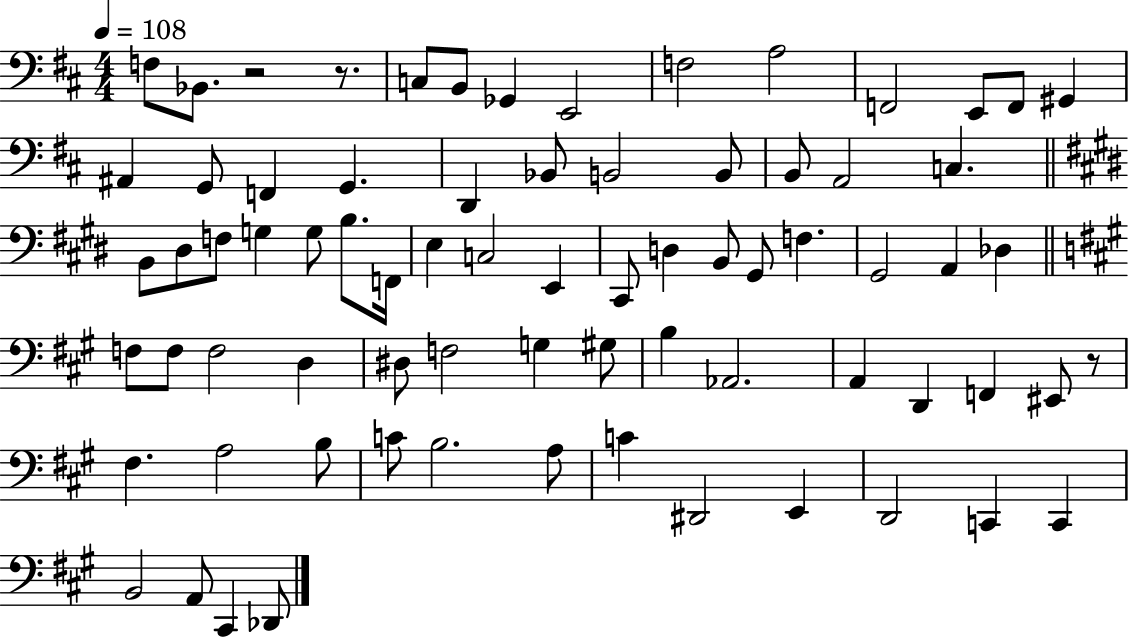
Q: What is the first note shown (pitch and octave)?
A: F3